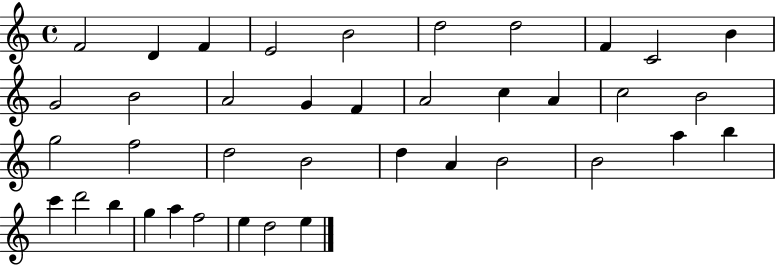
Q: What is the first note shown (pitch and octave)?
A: F4